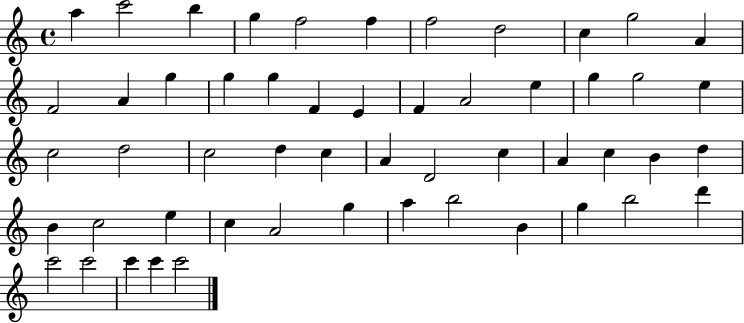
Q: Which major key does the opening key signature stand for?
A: C major